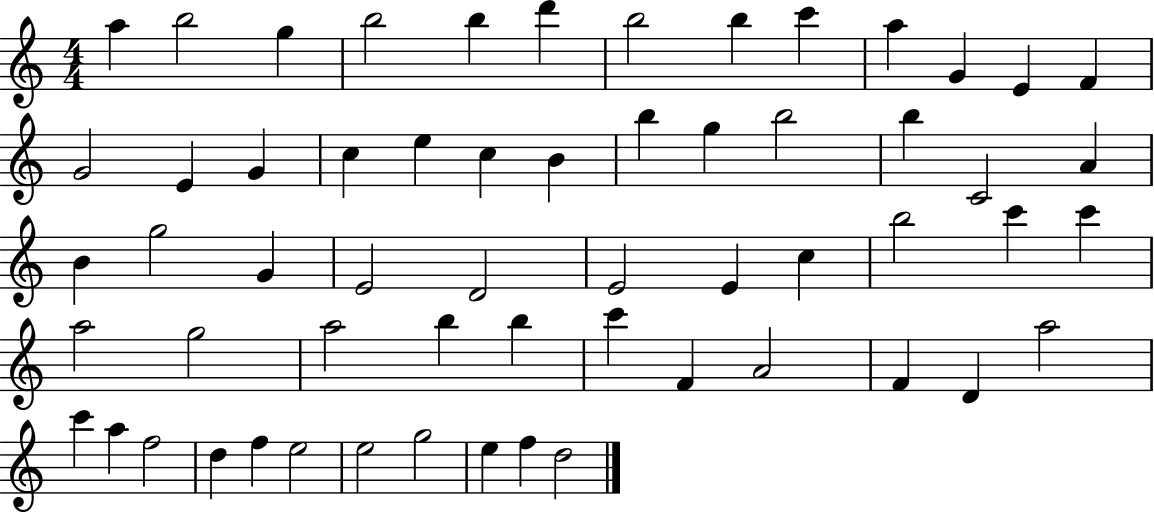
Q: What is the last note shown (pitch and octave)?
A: D5